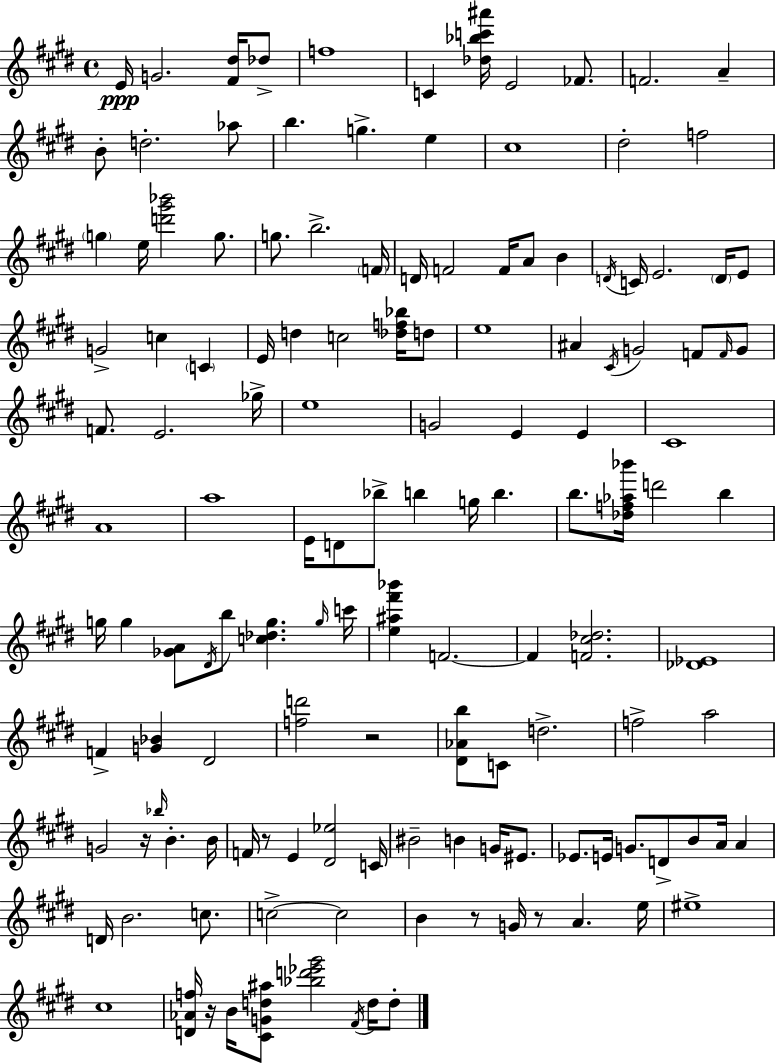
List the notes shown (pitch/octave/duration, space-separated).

E4/s G4/h. [F#4,D#5]/s Db5/e F5/w C4/q [Db5,Bb5,C6,A#6]/s E4/h Fb4/e. F4/h. A4/q B4/e D5/h. Ab5/e B5/q. G5/q. E5/q C#5/w D#5/h F5/h G5/q E5/s [D6,G#6,Bb6]/h G5/e. G5/e. B5/h. F4/s D4/s F4/h F4/s A4/e B4/q {D4/s} C4/s E4/h. D4/s E4/e G4/h C5/q C4/q E4/s D5/q C5/h [Db5,F5,Bb5]/s D5/e E5/w A#4/q {C#4/s} G4/h F4/e {F4/s} G4/e F4/e. E4/h. Gb5/s E5/w G4/h E4/q E4/q C#4/w A4/w A5/w E4/s D4/e Bb5/e B5/q G5/s B5/q. B5/e. [Db5,F5,Ab5,Bb6]/s D6/h B5/q G5/s G5/q [Gb4,A4]/e {D#4/s} B5/e [C5,Db5,G5]/q. {G5/s} C6/s [E5,A#5,F#6,Bb6]/q F4/h. F4/q [F4,C#5,Db5]/h. [Db4,Eb4]/w F4/q [G4,Bb4]/q D#4/h [F5,D6]/h R/h [D#4,Ab4,B5]/e C4/e D5/h. F5/h A5/h G4/h R/s {Bb5/s} B4/q. B4/s F4/s R/e E4/q [D#4,Eb5]/h C4/s B#4/h B4/q G4/s E#4/e. Eb4/e. E4/s G4/e. D4/e B4/e A4/s A4/q D4/s B4/h. C5/e. C5/h C5/h B4/q R/e G4/s R/e A4/q. E5/s E#5/w C#5/w [D4,Ab4,F5]/s R/s B4/s [C#4,G4,D5,A#5]/e [Bb5,D6,Eb6,G#6]/h {F#4/s} D5/s D5/e